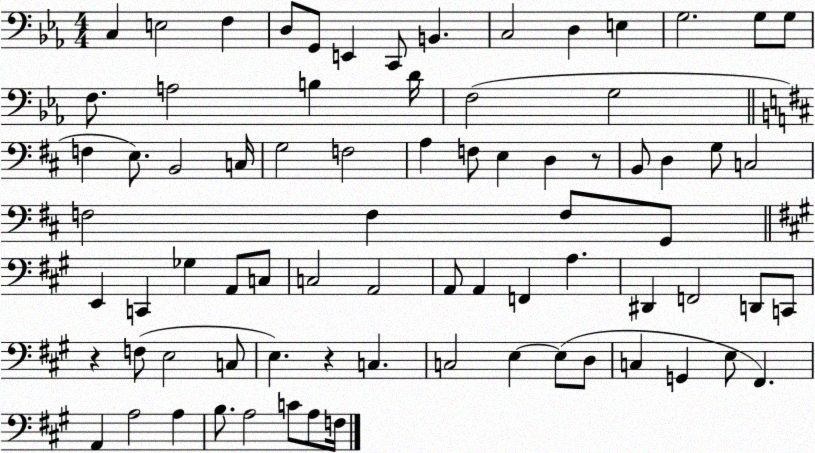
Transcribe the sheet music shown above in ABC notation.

X:1
T:
M:4/4
L:1/8
K:Eb clef=bass
C,2 =E,4 F,2 | D, G,, =E,,2 C,, =B,,3 | C,4 D,2 =E,2 | G,6 G, G, |
F,3/2 =A,4 =B,2 D/2 | (F,4 G,4 ||
K:Bm clef=bass
=F,2 E,3/2) B,,4 =C,/2 | G,4 =F,4 | A,2 =F, E,2 D,2 z | B,, D,2 G, =C,4 |
=F,4 =F,2 =F, G,, ||
K:A clef=bass
E,,2 =C,,2 _G,2 A,, =C, | =C,4 A,,4 | A,, A,,2 =F,,2 A,3 | ^D,,2 =F,,4 =D,, =C,, |
z2 (=F, E,4 =C, | E,3) z2 =C,3 | =C,4 E,2- (E, D, | =C,2 =G,,2 E, F,,3) |
A,,2 A,4 A,2 | B,3/2 A,4 =C A, =F,/2 |]